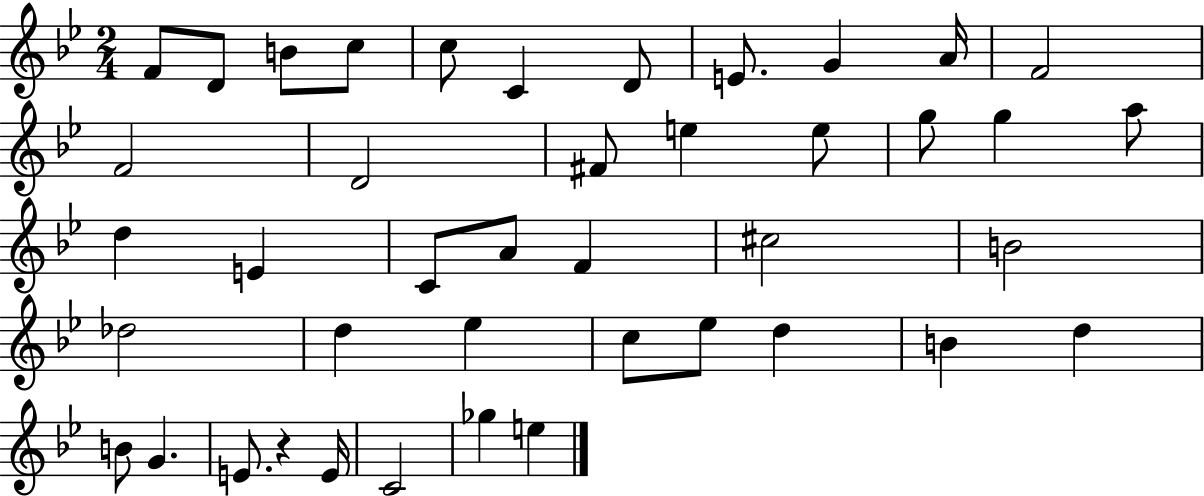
{
  \clef treble
  \numericTimeSignature
  \time 2/4
  \key bes \major
  f'8 d'8 b'8 c''8 | c''8 c'4 d'8 | e'8. g'4 a'16 | f'2 | \break f'2 | d'2 | fis'8 e''4 e''8 | g''8 g''4 a''8 | \break d''4 e'4 | c'8 a'8 f'4 | cis''2 | b'2 | \break des''2 | d''4 ees''4 | c''8 ees''8 d''4 | b'4 d''4 | \break b'8 g'4. | e'8. r4 e'16 | c'2 | ges''4 e''4 | \break \bar "|."
}